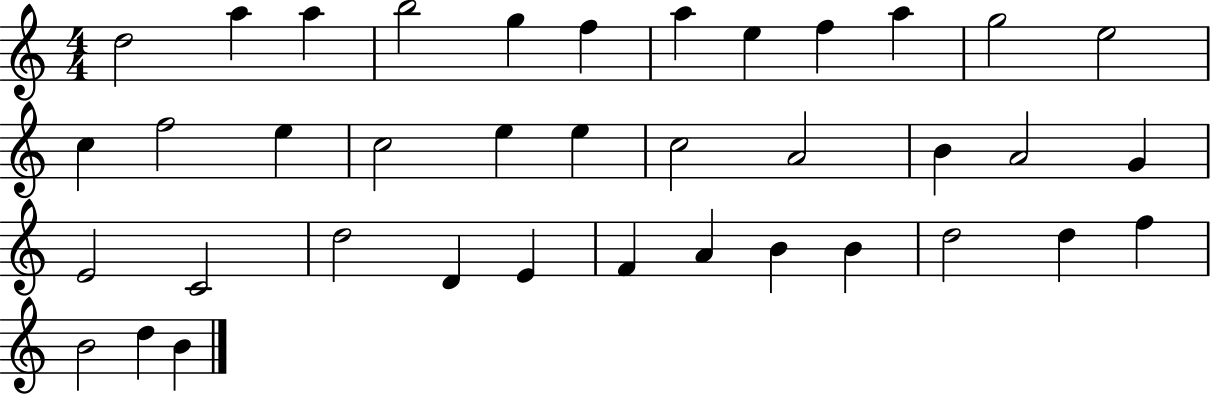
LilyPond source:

{
  \clef treble
  \numericTimeSignature
  \time 4/4
  \key c \major
  d''2 a''4 a''4 | b''2 g''4 f''4 | a''4 e''4 f''4 a''4 | g''2 e''2 | \break c''4 f''2 e''4 | c''2 e''4 e''4 | c''2 a'2 | b'4 a'2 g'4 | \break e'2 c'2 | d''2 d'4 e'4 | f'4 a'4 b'4 b'4 | d''2 d''4 f''4 | \break b'2 d''4 b'4 | \bar "|."
}